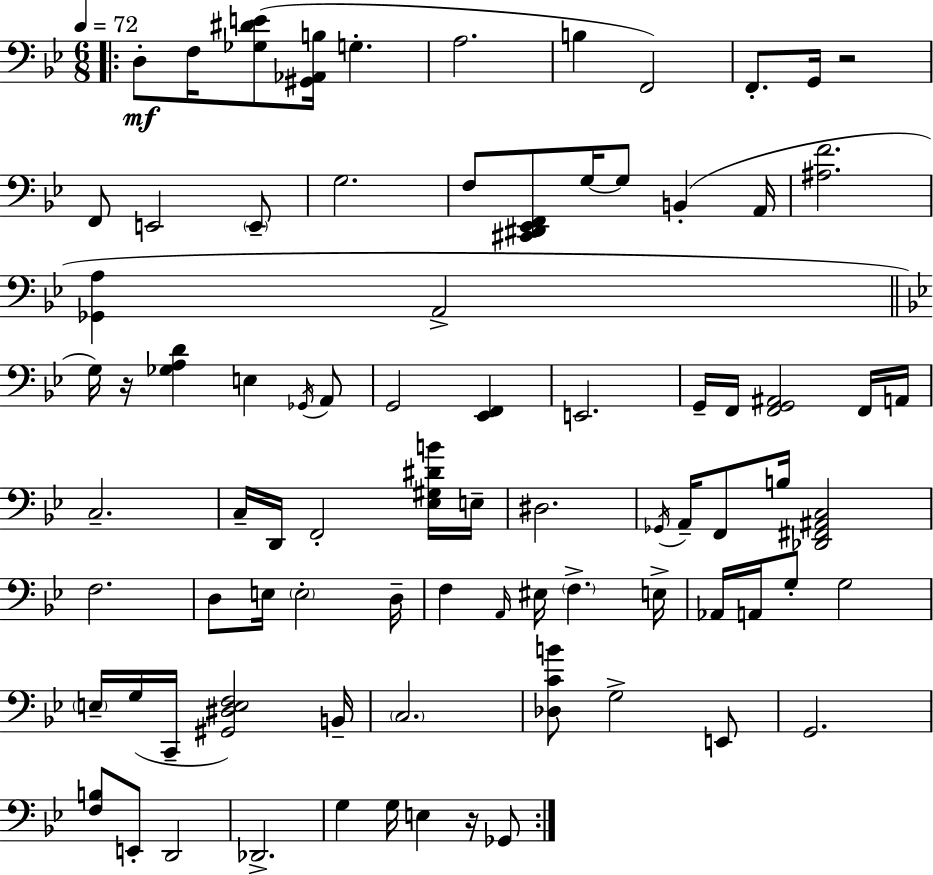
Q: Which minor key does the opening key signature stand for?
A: G minor